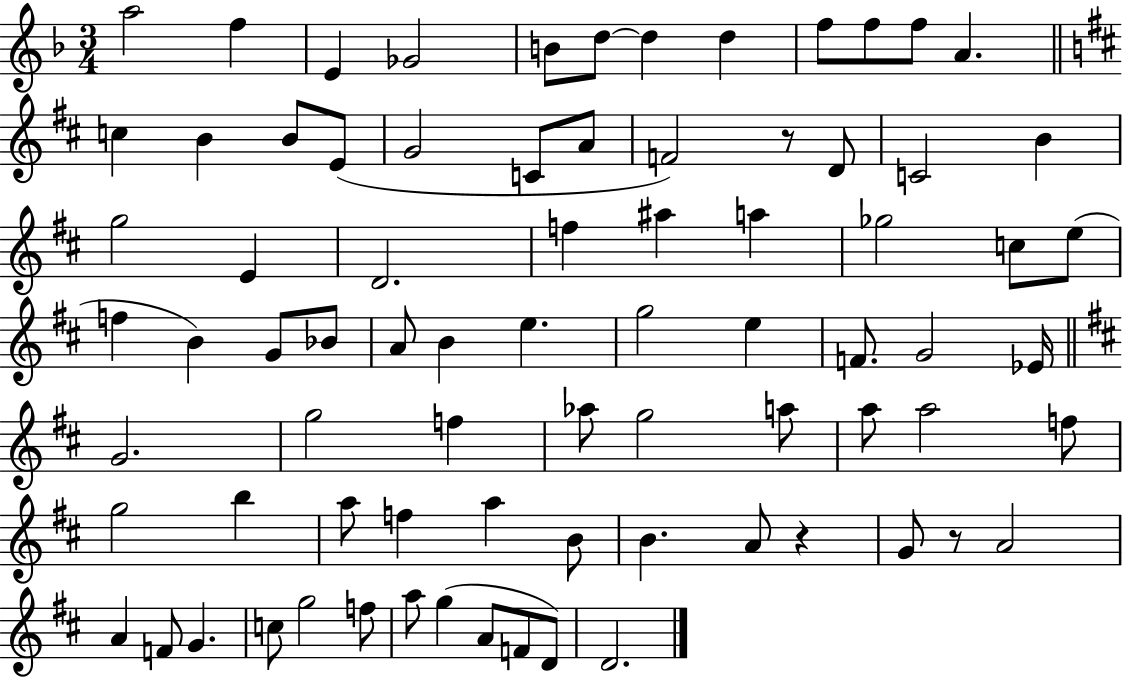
A5/h F5/q E4/q Gb4/h B4/e D5/e D5/q D5/q F5/e F5/e F5/e A4/q. C5/q B4/q B4/e E4/e G4/h C4/e A4/e F4/h R/e D4/e C4/h B4/q G5/h E4/q D4/h. F5/q A#5/q A5/q Gb5/h C5/e E5/e F5/q B4/q G4/e Bb4/e A4/e B4/q E5/q. G5/h E5/q F4/e. G4/h Eb4/s G4/h. G5/h F5/q Ab5/e G5/h A5/e A5/e A5/h F5/e G5/h B5/q A5/e F5/q A5/q B4/e B4/q. A4/e R/q G4/e R/e A4/h A4/q F4/e G4/q. C5/e G5/h F5/e A5/e G5/q A4/e F4/e D4/e D4/h.